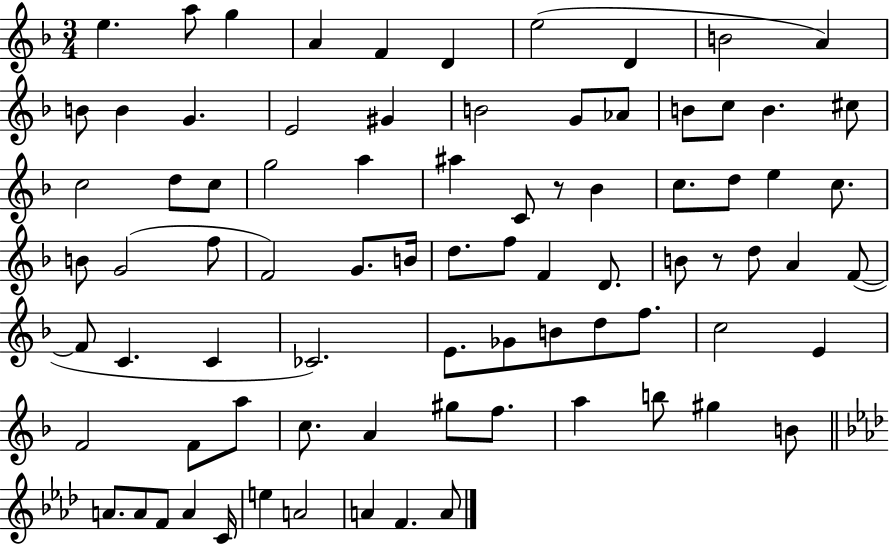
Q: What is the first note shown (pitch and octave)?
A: E5